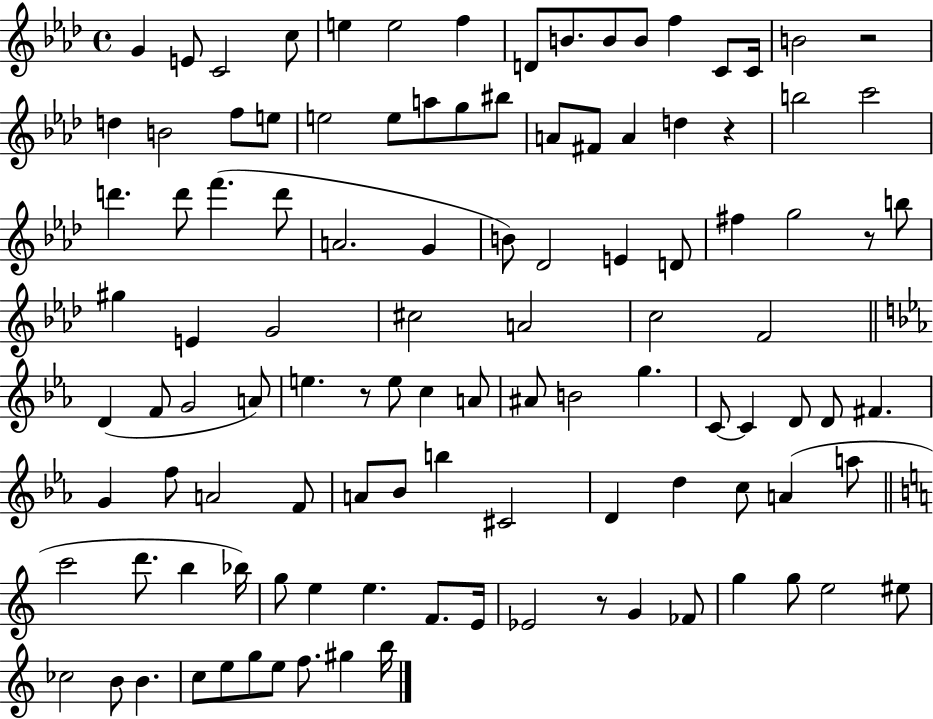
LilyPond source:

{
  \clef treble
  \time 4/4
  \defaultTimeSignature
  \key aes \major
  g'4 e'8 c'2 c''8 | e''4 e''2 f''4 | d'8 b'8. b'8 b'8 f''4 c'8 c'16 | b'2 r2 | \break d''4 b'2 f''8 e''8 | e''2 e''8 a''8 g''8 bis''8 | a'8 fis'8 a'4 d''4 r4 | b''2 c'''2 | \break d'''4. d'''8 f'''4.( d'''8 | a'2. g'4 | b'8) des'2 e'4 d'8 | fis''4 g''2 r8 b''8 | \break gis''4 e'4 g'2 | cis''2 a'2 | c''2 f'2 | \bar "||" \break \key ees \major d'4( f'8 g'2 a'8) | e''4. r8 e''8 c''4 a'8 | ais'8 b'2 g''4. | c'8~ c'4 d'8 d'8 fis'4. | \break g'4 f''8 a'2 f'8 | a'8 bes'8 b''4 cis'2 | d'4 d''4 c''8 a'4( a''8 | \bar "||" \break \key c \major c'''2 d'''8. b''4 bes''16) | g''8 e''4 e''4. f'8. e'16 | ees'2 r8 g'4 fes'8 | g''4 g''8 e''2 eis''8 | \break ces''2 b'8 b'4. | c''8 e''8 g''8 e''8 f''8. gis''4 b''16 | \bar "|."
}